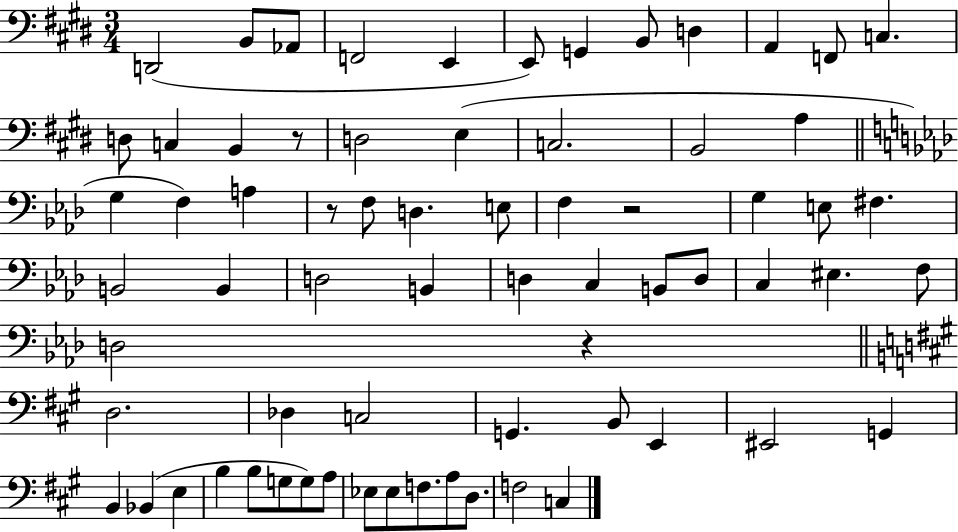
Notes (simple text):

D2/h B2/e Ab2/e F2/h E2/q E2/e G2/q B2/e D3/q A2/q F2/e C3/q. D3/e C3/q B2/q R/e D3/h E3/q C3/h. B2/h A3/q G3/q F3/q A3/q R/e F3/e D3/q. E3/e F3/q R/h G3/q E3/e F#3/q. B2/h B2/q D3/h B2/q D3/q C3/q B2/e D3/e C3/q E#3/q. F3/e D3/h R/q D3/h. Db3/q C3/h G2/q. B2/e E2/q E#2/h G2/q B2/q Bb2/q E3/q B3/q B3/e G3/e G3/e A3/e Eb3/e Eb3/e F3/e. A3/e D3/e. F3/h C3/q